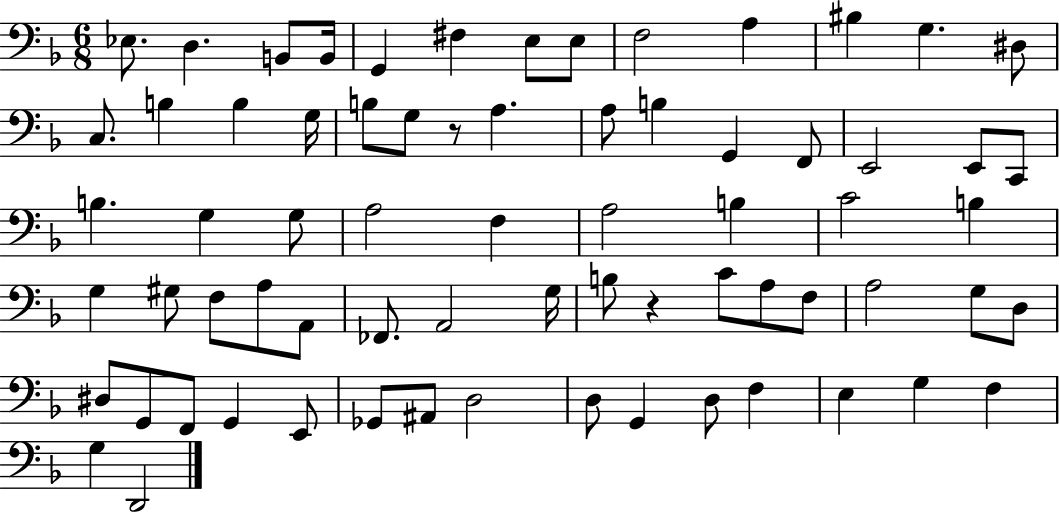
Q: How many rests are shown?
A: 2